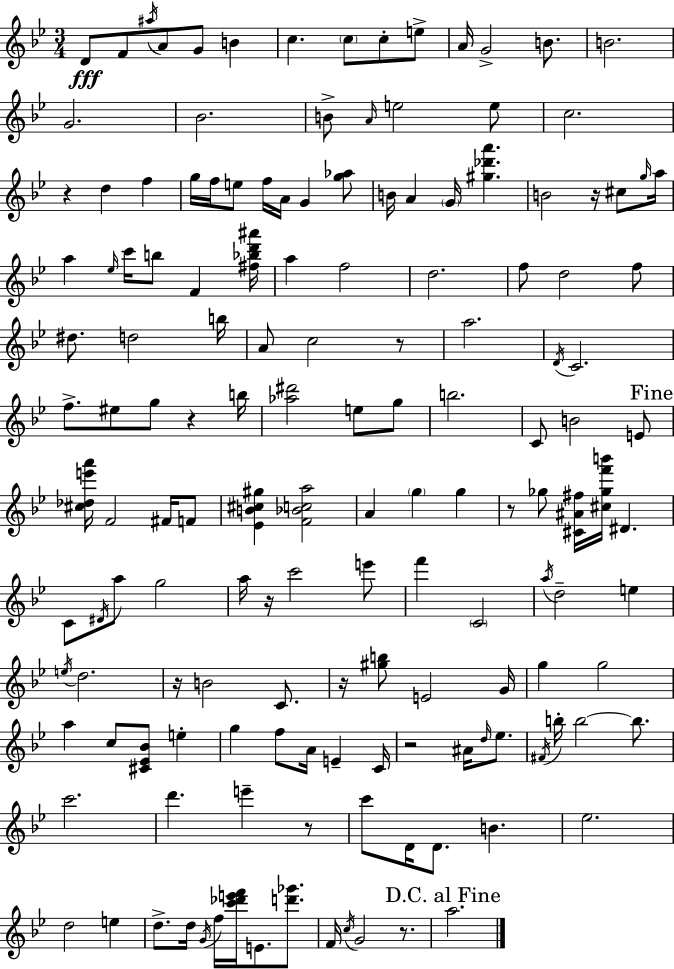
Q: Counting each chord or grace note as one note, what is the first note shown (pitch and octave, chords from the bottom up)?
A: D4